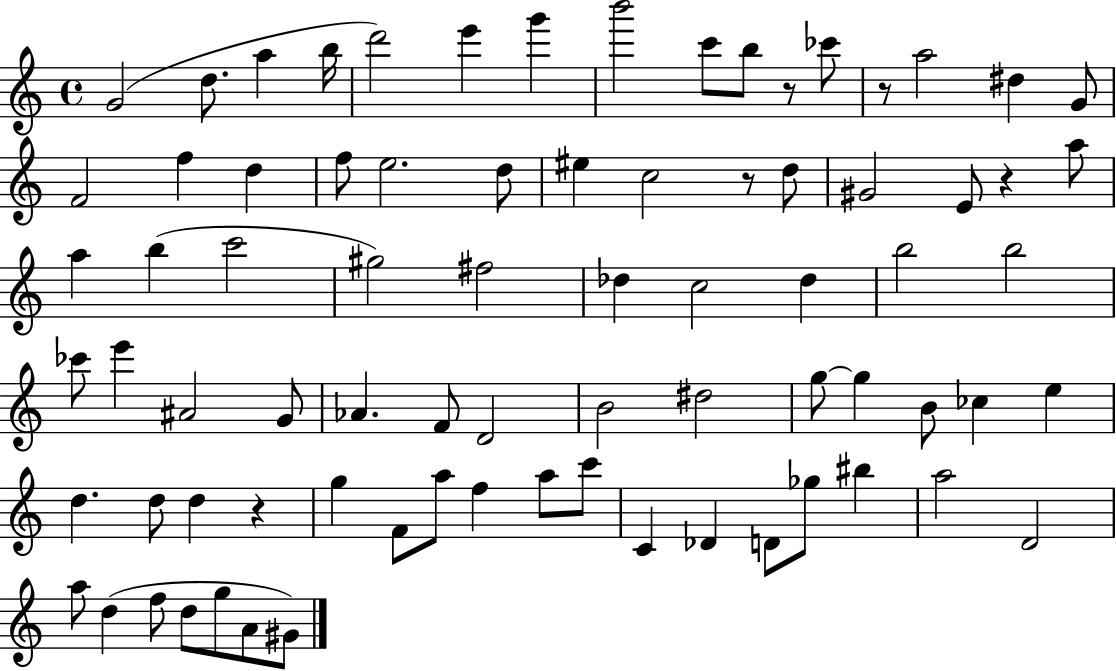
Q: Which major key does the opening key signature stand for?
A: C major